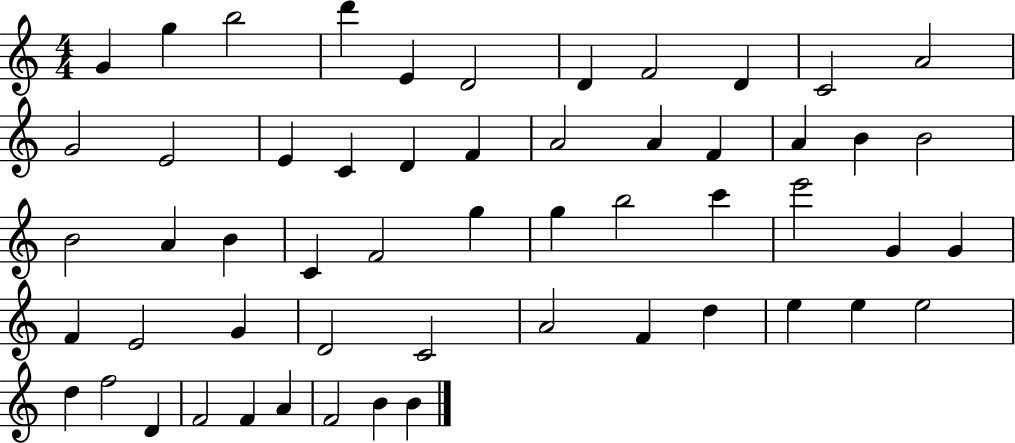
{
  \clef treble
  \numericTimeSignature
  \time 4/4
  \key c \major
  g'4 g''4 b''2 | d'''4 e'4 d'2 | d'4 f'2 d'4 | c'2 a'2 | \break g'2 e'2 | e'4 c'4 d'4 f'4 | a'2 a'4 f'4 | a'4 b'4 b'2 | \break b'2 a'4 b'4 | c'4 f'2 g''4 | g''4 b''2 c'''4 | e'''2 g'4 g'4 | \break f'4 e'2 g'4 | d'2 c'2 | a'2 f'4 d''4 | e''4 e''4 e''2 | \break d''4 f''2 d'4 | f'2 f'4 a'4 | f'2 b'4 b'4 | \bar "|."
}